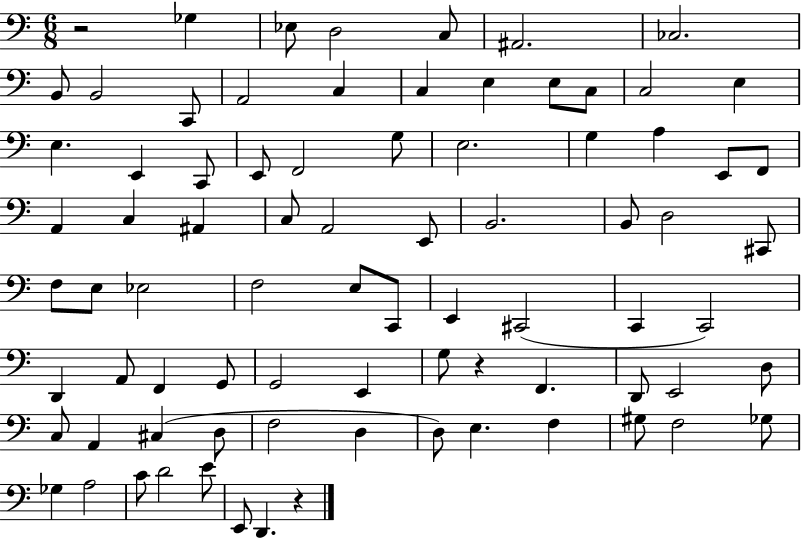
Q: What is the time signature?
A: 6/8